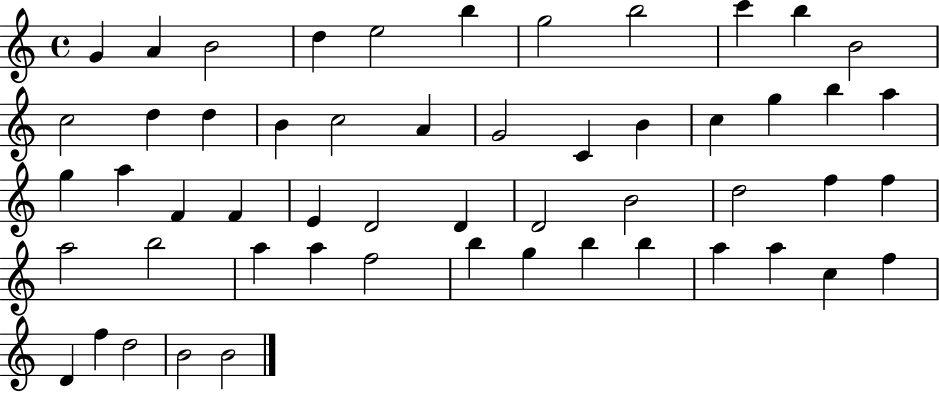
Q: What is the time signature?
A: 4/4